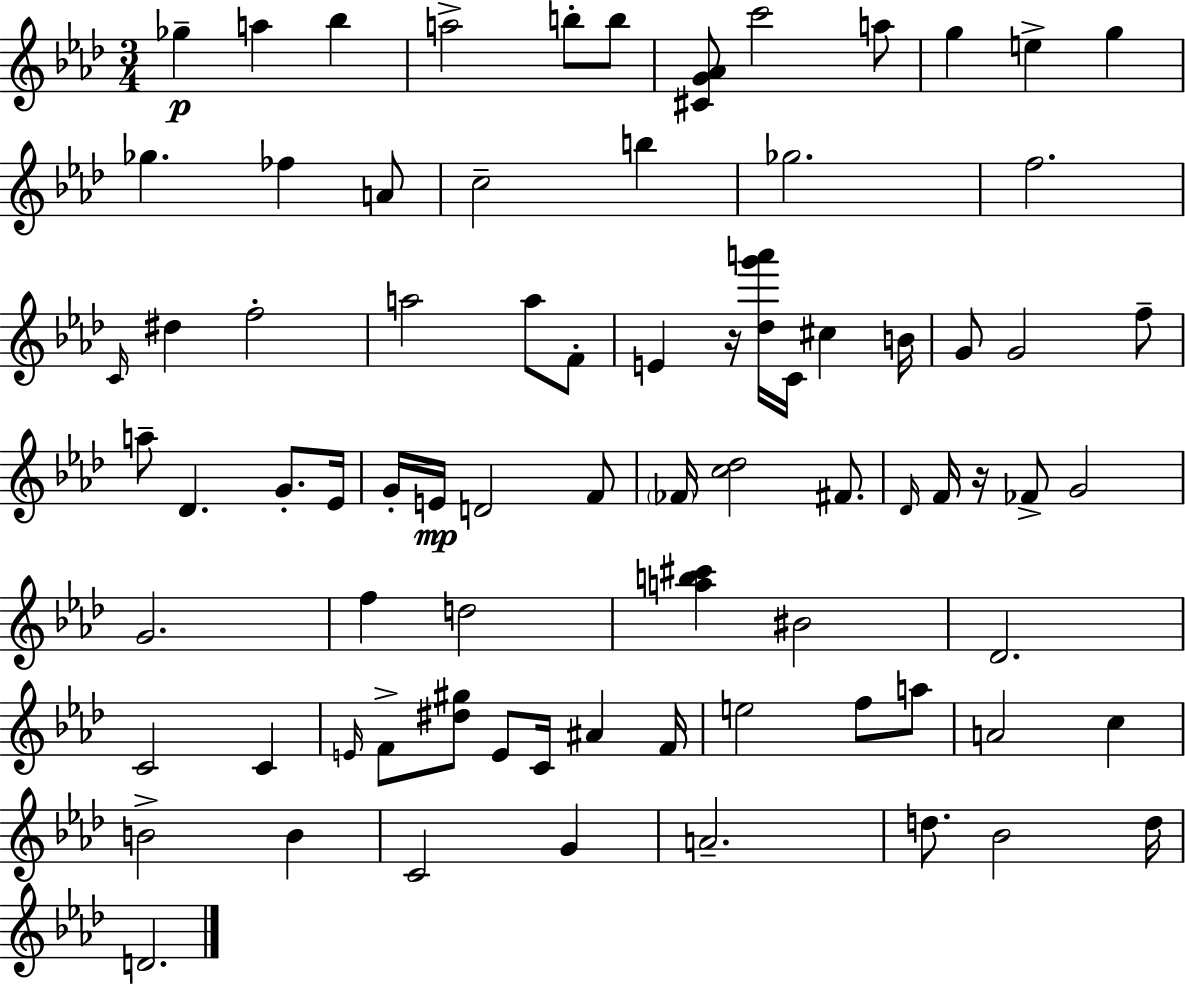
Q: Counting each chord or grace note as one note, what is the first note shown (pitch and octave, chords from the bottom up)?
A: Gb5